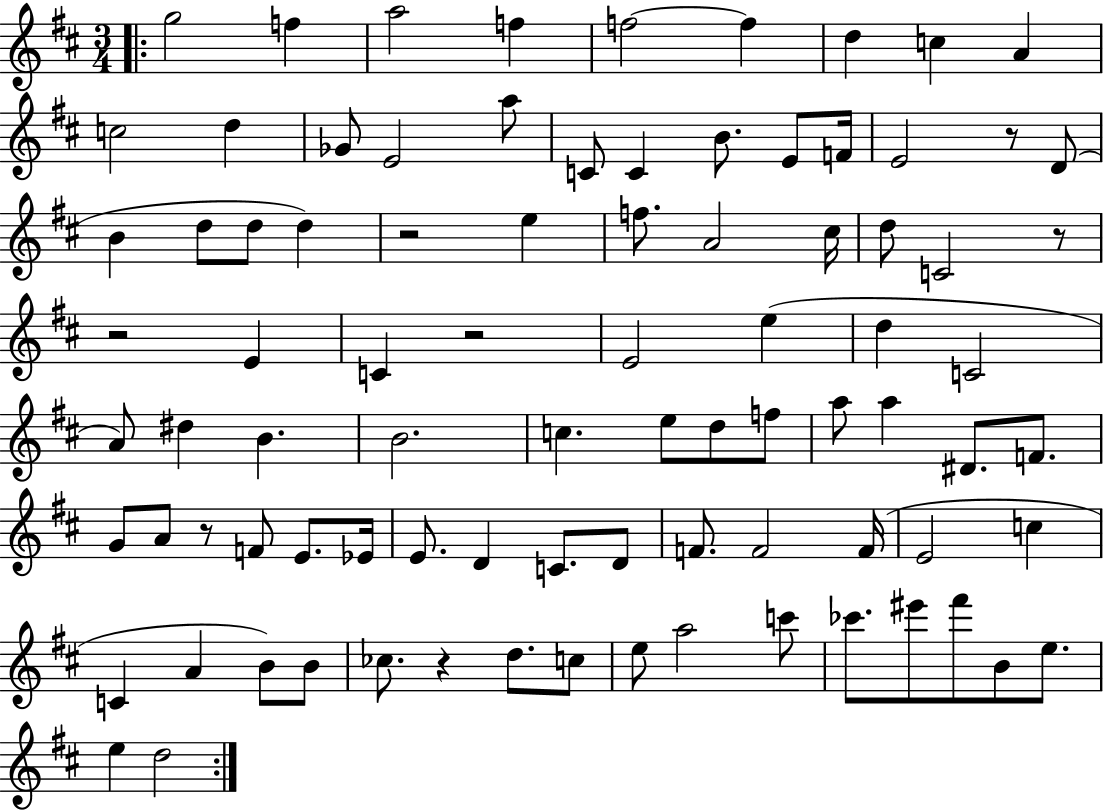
G5/h F5/q A5/h F5/q F5/h F5/q D5/q C5/q A4/q C5/h D5/q Gb4/e E4/h A5/e C4/e C4/q B4/e. E4/e F4/s E4/h R/e D4/e B4/q D5/e D5/e D5/q R/h E5/q F5/e. A4/h C#5/s D5/e C4/h R/e R/h E4/q C4/q R/h E4/h E5/q D5/q C4/h A4/e D#5/q B4/q. B4/h. C5/q. E5/e D5/e F5/e A5/e A5/q D#4/e. F4/e. G4/e A4/e R/e F4/e E4/e. Eb4/s E4/e. D4/q C4/e. D4/e F4/e. F4/h F4/s E4/h C5/q C4/q A4/q B4/e B4/e Cb5/e. R/q D5/e. C5/e E5/e A5/h C6/e Cb6/e. E#6/e F#6/e B4/e E5/e. E5/q D5/h